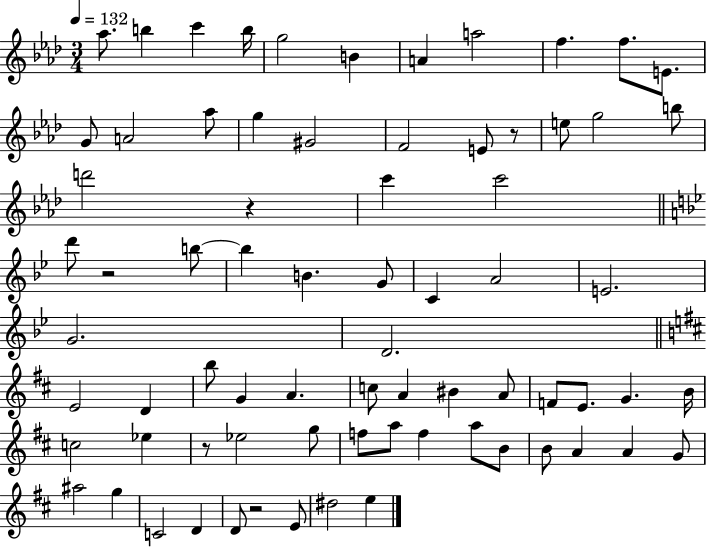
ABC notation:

X:1
T:
M:3/4
L:1/8
Q:1/4=132
K:Ab
a3/2 =b2 c'2 =b/2 | g4 =B2 | =A2 =a4 | f3 f3/2 =E3/2 |
G =A4 _a | g2 ^G4 | F4 =E z | =e g4 =b |
=d'4 z2 | c'2 c'4 ||
K:Bb
d' z4 =b- | =b2 =B3 G | C2 A4 | =E6 |
G6 | D6 ||
K:D
E4 D2 | b G2 A3 | =c A2 ^B2 A | =F E3/2 G3 B/2 |
=c4 _e2 | z _e4 g | =f a =f2 a B | B A2 A2 G |
^a4 g2 | =C4 D2 | D z4 E | ^d4 e2 |]